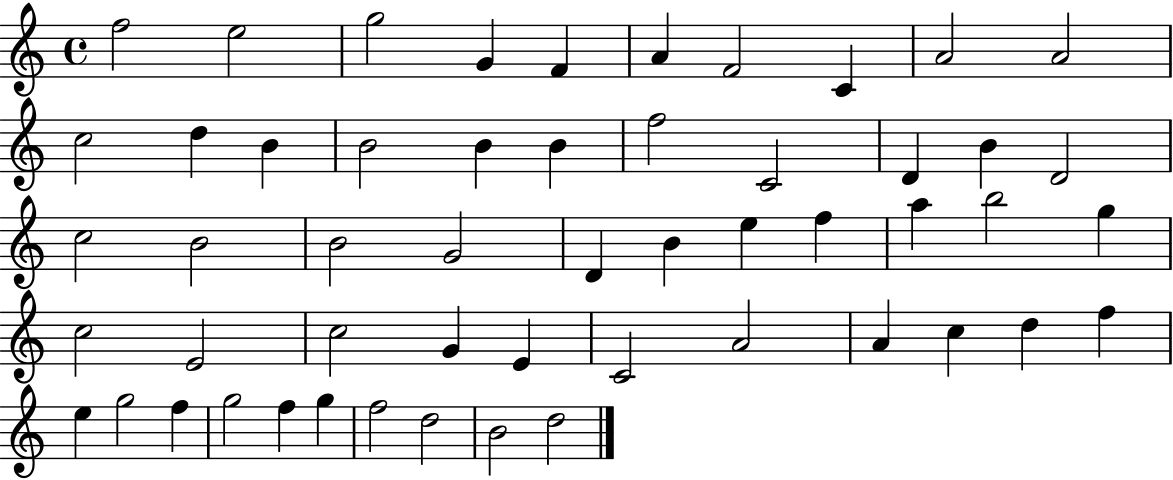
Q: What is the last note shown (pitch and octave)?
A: D5